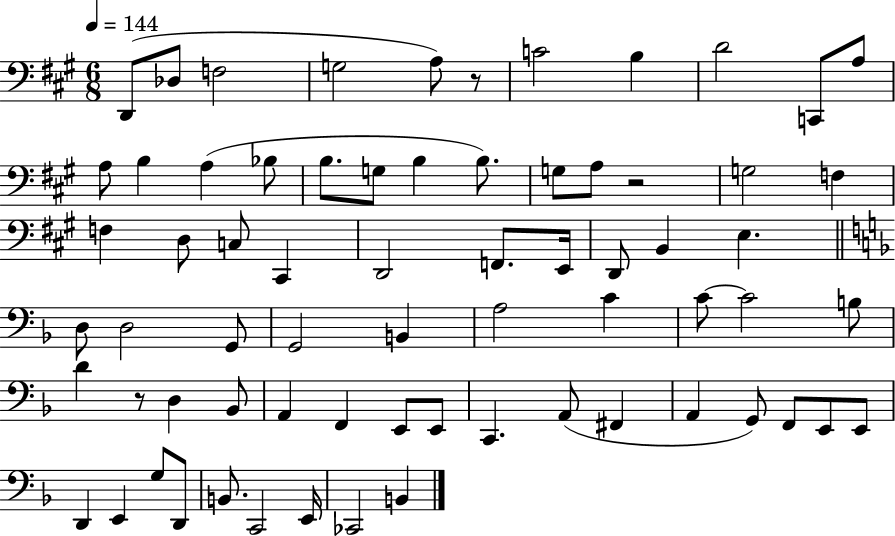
{
  \clef bass
  \numericTimeSignature
  \time 6/8
  \key a \major
  \tempo 4 = 144
  d,8( des8 f2 | g2 a8) r8 | c'2 b4 | d'2 c,8 a8 | \break a8 b4 a4( bes8 | b8. g8 b4 b8.) | g8 a8 r2 | g2 f4 | \break f4 d8 c8 cis,4 | d,2 f,8. e,16 | d,8 b,4 e4. | \bar "||" \break \key f \major d8 d2 g,8 | g,2 b,4 | a2 c'4 | c'8~ c'2 b8 | \break d'4 r8 d4 bes,8 | a,4 f,4 e,8 e,8 | c,4. a,8( fis,4 | a,4 g,8) f,8 e,8 e,8 | \break d,4 e,4 g8 d,8 | b,8. c,2 e,16 | ces,2 b,4 | \bar "|."
}